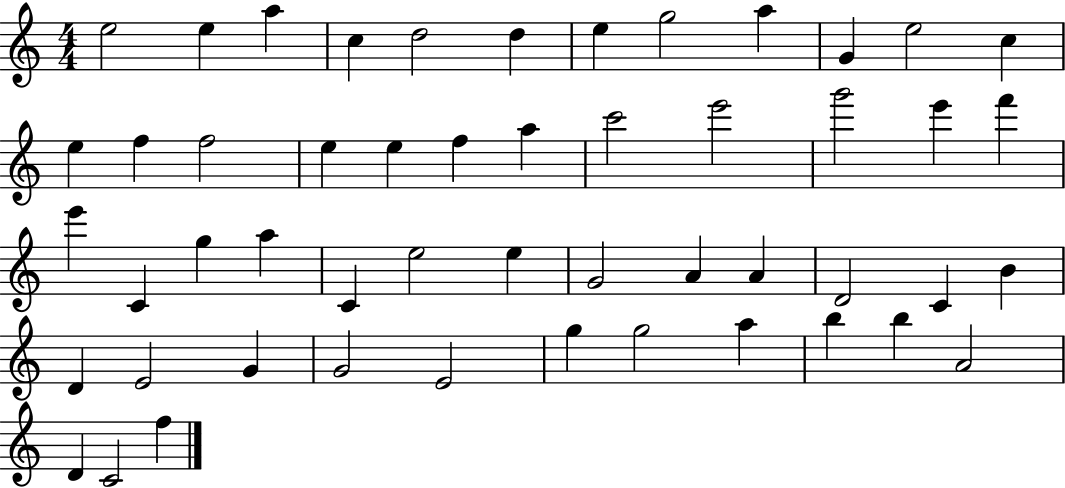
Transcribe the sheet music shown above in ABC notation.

X:1
T:
M:4/4
L:1/8
K:C
e4 e2 a2 | c2 d4 d2 | e2 g4 a2 | G2 e4 c2 |
e2 f2 f4 | e2 e2 f2 a2 | c'4 e'4 | g'4 e'2 f'2 |
e'2 C2 g2 a2 | C2 e4 e2 | G4 A2 A2 | D4 C2 B2 |
D2 E4 G2 | G4 E4 | g2 g4 a2 | b2 b2 A4 |
D2 C4 f2 |]